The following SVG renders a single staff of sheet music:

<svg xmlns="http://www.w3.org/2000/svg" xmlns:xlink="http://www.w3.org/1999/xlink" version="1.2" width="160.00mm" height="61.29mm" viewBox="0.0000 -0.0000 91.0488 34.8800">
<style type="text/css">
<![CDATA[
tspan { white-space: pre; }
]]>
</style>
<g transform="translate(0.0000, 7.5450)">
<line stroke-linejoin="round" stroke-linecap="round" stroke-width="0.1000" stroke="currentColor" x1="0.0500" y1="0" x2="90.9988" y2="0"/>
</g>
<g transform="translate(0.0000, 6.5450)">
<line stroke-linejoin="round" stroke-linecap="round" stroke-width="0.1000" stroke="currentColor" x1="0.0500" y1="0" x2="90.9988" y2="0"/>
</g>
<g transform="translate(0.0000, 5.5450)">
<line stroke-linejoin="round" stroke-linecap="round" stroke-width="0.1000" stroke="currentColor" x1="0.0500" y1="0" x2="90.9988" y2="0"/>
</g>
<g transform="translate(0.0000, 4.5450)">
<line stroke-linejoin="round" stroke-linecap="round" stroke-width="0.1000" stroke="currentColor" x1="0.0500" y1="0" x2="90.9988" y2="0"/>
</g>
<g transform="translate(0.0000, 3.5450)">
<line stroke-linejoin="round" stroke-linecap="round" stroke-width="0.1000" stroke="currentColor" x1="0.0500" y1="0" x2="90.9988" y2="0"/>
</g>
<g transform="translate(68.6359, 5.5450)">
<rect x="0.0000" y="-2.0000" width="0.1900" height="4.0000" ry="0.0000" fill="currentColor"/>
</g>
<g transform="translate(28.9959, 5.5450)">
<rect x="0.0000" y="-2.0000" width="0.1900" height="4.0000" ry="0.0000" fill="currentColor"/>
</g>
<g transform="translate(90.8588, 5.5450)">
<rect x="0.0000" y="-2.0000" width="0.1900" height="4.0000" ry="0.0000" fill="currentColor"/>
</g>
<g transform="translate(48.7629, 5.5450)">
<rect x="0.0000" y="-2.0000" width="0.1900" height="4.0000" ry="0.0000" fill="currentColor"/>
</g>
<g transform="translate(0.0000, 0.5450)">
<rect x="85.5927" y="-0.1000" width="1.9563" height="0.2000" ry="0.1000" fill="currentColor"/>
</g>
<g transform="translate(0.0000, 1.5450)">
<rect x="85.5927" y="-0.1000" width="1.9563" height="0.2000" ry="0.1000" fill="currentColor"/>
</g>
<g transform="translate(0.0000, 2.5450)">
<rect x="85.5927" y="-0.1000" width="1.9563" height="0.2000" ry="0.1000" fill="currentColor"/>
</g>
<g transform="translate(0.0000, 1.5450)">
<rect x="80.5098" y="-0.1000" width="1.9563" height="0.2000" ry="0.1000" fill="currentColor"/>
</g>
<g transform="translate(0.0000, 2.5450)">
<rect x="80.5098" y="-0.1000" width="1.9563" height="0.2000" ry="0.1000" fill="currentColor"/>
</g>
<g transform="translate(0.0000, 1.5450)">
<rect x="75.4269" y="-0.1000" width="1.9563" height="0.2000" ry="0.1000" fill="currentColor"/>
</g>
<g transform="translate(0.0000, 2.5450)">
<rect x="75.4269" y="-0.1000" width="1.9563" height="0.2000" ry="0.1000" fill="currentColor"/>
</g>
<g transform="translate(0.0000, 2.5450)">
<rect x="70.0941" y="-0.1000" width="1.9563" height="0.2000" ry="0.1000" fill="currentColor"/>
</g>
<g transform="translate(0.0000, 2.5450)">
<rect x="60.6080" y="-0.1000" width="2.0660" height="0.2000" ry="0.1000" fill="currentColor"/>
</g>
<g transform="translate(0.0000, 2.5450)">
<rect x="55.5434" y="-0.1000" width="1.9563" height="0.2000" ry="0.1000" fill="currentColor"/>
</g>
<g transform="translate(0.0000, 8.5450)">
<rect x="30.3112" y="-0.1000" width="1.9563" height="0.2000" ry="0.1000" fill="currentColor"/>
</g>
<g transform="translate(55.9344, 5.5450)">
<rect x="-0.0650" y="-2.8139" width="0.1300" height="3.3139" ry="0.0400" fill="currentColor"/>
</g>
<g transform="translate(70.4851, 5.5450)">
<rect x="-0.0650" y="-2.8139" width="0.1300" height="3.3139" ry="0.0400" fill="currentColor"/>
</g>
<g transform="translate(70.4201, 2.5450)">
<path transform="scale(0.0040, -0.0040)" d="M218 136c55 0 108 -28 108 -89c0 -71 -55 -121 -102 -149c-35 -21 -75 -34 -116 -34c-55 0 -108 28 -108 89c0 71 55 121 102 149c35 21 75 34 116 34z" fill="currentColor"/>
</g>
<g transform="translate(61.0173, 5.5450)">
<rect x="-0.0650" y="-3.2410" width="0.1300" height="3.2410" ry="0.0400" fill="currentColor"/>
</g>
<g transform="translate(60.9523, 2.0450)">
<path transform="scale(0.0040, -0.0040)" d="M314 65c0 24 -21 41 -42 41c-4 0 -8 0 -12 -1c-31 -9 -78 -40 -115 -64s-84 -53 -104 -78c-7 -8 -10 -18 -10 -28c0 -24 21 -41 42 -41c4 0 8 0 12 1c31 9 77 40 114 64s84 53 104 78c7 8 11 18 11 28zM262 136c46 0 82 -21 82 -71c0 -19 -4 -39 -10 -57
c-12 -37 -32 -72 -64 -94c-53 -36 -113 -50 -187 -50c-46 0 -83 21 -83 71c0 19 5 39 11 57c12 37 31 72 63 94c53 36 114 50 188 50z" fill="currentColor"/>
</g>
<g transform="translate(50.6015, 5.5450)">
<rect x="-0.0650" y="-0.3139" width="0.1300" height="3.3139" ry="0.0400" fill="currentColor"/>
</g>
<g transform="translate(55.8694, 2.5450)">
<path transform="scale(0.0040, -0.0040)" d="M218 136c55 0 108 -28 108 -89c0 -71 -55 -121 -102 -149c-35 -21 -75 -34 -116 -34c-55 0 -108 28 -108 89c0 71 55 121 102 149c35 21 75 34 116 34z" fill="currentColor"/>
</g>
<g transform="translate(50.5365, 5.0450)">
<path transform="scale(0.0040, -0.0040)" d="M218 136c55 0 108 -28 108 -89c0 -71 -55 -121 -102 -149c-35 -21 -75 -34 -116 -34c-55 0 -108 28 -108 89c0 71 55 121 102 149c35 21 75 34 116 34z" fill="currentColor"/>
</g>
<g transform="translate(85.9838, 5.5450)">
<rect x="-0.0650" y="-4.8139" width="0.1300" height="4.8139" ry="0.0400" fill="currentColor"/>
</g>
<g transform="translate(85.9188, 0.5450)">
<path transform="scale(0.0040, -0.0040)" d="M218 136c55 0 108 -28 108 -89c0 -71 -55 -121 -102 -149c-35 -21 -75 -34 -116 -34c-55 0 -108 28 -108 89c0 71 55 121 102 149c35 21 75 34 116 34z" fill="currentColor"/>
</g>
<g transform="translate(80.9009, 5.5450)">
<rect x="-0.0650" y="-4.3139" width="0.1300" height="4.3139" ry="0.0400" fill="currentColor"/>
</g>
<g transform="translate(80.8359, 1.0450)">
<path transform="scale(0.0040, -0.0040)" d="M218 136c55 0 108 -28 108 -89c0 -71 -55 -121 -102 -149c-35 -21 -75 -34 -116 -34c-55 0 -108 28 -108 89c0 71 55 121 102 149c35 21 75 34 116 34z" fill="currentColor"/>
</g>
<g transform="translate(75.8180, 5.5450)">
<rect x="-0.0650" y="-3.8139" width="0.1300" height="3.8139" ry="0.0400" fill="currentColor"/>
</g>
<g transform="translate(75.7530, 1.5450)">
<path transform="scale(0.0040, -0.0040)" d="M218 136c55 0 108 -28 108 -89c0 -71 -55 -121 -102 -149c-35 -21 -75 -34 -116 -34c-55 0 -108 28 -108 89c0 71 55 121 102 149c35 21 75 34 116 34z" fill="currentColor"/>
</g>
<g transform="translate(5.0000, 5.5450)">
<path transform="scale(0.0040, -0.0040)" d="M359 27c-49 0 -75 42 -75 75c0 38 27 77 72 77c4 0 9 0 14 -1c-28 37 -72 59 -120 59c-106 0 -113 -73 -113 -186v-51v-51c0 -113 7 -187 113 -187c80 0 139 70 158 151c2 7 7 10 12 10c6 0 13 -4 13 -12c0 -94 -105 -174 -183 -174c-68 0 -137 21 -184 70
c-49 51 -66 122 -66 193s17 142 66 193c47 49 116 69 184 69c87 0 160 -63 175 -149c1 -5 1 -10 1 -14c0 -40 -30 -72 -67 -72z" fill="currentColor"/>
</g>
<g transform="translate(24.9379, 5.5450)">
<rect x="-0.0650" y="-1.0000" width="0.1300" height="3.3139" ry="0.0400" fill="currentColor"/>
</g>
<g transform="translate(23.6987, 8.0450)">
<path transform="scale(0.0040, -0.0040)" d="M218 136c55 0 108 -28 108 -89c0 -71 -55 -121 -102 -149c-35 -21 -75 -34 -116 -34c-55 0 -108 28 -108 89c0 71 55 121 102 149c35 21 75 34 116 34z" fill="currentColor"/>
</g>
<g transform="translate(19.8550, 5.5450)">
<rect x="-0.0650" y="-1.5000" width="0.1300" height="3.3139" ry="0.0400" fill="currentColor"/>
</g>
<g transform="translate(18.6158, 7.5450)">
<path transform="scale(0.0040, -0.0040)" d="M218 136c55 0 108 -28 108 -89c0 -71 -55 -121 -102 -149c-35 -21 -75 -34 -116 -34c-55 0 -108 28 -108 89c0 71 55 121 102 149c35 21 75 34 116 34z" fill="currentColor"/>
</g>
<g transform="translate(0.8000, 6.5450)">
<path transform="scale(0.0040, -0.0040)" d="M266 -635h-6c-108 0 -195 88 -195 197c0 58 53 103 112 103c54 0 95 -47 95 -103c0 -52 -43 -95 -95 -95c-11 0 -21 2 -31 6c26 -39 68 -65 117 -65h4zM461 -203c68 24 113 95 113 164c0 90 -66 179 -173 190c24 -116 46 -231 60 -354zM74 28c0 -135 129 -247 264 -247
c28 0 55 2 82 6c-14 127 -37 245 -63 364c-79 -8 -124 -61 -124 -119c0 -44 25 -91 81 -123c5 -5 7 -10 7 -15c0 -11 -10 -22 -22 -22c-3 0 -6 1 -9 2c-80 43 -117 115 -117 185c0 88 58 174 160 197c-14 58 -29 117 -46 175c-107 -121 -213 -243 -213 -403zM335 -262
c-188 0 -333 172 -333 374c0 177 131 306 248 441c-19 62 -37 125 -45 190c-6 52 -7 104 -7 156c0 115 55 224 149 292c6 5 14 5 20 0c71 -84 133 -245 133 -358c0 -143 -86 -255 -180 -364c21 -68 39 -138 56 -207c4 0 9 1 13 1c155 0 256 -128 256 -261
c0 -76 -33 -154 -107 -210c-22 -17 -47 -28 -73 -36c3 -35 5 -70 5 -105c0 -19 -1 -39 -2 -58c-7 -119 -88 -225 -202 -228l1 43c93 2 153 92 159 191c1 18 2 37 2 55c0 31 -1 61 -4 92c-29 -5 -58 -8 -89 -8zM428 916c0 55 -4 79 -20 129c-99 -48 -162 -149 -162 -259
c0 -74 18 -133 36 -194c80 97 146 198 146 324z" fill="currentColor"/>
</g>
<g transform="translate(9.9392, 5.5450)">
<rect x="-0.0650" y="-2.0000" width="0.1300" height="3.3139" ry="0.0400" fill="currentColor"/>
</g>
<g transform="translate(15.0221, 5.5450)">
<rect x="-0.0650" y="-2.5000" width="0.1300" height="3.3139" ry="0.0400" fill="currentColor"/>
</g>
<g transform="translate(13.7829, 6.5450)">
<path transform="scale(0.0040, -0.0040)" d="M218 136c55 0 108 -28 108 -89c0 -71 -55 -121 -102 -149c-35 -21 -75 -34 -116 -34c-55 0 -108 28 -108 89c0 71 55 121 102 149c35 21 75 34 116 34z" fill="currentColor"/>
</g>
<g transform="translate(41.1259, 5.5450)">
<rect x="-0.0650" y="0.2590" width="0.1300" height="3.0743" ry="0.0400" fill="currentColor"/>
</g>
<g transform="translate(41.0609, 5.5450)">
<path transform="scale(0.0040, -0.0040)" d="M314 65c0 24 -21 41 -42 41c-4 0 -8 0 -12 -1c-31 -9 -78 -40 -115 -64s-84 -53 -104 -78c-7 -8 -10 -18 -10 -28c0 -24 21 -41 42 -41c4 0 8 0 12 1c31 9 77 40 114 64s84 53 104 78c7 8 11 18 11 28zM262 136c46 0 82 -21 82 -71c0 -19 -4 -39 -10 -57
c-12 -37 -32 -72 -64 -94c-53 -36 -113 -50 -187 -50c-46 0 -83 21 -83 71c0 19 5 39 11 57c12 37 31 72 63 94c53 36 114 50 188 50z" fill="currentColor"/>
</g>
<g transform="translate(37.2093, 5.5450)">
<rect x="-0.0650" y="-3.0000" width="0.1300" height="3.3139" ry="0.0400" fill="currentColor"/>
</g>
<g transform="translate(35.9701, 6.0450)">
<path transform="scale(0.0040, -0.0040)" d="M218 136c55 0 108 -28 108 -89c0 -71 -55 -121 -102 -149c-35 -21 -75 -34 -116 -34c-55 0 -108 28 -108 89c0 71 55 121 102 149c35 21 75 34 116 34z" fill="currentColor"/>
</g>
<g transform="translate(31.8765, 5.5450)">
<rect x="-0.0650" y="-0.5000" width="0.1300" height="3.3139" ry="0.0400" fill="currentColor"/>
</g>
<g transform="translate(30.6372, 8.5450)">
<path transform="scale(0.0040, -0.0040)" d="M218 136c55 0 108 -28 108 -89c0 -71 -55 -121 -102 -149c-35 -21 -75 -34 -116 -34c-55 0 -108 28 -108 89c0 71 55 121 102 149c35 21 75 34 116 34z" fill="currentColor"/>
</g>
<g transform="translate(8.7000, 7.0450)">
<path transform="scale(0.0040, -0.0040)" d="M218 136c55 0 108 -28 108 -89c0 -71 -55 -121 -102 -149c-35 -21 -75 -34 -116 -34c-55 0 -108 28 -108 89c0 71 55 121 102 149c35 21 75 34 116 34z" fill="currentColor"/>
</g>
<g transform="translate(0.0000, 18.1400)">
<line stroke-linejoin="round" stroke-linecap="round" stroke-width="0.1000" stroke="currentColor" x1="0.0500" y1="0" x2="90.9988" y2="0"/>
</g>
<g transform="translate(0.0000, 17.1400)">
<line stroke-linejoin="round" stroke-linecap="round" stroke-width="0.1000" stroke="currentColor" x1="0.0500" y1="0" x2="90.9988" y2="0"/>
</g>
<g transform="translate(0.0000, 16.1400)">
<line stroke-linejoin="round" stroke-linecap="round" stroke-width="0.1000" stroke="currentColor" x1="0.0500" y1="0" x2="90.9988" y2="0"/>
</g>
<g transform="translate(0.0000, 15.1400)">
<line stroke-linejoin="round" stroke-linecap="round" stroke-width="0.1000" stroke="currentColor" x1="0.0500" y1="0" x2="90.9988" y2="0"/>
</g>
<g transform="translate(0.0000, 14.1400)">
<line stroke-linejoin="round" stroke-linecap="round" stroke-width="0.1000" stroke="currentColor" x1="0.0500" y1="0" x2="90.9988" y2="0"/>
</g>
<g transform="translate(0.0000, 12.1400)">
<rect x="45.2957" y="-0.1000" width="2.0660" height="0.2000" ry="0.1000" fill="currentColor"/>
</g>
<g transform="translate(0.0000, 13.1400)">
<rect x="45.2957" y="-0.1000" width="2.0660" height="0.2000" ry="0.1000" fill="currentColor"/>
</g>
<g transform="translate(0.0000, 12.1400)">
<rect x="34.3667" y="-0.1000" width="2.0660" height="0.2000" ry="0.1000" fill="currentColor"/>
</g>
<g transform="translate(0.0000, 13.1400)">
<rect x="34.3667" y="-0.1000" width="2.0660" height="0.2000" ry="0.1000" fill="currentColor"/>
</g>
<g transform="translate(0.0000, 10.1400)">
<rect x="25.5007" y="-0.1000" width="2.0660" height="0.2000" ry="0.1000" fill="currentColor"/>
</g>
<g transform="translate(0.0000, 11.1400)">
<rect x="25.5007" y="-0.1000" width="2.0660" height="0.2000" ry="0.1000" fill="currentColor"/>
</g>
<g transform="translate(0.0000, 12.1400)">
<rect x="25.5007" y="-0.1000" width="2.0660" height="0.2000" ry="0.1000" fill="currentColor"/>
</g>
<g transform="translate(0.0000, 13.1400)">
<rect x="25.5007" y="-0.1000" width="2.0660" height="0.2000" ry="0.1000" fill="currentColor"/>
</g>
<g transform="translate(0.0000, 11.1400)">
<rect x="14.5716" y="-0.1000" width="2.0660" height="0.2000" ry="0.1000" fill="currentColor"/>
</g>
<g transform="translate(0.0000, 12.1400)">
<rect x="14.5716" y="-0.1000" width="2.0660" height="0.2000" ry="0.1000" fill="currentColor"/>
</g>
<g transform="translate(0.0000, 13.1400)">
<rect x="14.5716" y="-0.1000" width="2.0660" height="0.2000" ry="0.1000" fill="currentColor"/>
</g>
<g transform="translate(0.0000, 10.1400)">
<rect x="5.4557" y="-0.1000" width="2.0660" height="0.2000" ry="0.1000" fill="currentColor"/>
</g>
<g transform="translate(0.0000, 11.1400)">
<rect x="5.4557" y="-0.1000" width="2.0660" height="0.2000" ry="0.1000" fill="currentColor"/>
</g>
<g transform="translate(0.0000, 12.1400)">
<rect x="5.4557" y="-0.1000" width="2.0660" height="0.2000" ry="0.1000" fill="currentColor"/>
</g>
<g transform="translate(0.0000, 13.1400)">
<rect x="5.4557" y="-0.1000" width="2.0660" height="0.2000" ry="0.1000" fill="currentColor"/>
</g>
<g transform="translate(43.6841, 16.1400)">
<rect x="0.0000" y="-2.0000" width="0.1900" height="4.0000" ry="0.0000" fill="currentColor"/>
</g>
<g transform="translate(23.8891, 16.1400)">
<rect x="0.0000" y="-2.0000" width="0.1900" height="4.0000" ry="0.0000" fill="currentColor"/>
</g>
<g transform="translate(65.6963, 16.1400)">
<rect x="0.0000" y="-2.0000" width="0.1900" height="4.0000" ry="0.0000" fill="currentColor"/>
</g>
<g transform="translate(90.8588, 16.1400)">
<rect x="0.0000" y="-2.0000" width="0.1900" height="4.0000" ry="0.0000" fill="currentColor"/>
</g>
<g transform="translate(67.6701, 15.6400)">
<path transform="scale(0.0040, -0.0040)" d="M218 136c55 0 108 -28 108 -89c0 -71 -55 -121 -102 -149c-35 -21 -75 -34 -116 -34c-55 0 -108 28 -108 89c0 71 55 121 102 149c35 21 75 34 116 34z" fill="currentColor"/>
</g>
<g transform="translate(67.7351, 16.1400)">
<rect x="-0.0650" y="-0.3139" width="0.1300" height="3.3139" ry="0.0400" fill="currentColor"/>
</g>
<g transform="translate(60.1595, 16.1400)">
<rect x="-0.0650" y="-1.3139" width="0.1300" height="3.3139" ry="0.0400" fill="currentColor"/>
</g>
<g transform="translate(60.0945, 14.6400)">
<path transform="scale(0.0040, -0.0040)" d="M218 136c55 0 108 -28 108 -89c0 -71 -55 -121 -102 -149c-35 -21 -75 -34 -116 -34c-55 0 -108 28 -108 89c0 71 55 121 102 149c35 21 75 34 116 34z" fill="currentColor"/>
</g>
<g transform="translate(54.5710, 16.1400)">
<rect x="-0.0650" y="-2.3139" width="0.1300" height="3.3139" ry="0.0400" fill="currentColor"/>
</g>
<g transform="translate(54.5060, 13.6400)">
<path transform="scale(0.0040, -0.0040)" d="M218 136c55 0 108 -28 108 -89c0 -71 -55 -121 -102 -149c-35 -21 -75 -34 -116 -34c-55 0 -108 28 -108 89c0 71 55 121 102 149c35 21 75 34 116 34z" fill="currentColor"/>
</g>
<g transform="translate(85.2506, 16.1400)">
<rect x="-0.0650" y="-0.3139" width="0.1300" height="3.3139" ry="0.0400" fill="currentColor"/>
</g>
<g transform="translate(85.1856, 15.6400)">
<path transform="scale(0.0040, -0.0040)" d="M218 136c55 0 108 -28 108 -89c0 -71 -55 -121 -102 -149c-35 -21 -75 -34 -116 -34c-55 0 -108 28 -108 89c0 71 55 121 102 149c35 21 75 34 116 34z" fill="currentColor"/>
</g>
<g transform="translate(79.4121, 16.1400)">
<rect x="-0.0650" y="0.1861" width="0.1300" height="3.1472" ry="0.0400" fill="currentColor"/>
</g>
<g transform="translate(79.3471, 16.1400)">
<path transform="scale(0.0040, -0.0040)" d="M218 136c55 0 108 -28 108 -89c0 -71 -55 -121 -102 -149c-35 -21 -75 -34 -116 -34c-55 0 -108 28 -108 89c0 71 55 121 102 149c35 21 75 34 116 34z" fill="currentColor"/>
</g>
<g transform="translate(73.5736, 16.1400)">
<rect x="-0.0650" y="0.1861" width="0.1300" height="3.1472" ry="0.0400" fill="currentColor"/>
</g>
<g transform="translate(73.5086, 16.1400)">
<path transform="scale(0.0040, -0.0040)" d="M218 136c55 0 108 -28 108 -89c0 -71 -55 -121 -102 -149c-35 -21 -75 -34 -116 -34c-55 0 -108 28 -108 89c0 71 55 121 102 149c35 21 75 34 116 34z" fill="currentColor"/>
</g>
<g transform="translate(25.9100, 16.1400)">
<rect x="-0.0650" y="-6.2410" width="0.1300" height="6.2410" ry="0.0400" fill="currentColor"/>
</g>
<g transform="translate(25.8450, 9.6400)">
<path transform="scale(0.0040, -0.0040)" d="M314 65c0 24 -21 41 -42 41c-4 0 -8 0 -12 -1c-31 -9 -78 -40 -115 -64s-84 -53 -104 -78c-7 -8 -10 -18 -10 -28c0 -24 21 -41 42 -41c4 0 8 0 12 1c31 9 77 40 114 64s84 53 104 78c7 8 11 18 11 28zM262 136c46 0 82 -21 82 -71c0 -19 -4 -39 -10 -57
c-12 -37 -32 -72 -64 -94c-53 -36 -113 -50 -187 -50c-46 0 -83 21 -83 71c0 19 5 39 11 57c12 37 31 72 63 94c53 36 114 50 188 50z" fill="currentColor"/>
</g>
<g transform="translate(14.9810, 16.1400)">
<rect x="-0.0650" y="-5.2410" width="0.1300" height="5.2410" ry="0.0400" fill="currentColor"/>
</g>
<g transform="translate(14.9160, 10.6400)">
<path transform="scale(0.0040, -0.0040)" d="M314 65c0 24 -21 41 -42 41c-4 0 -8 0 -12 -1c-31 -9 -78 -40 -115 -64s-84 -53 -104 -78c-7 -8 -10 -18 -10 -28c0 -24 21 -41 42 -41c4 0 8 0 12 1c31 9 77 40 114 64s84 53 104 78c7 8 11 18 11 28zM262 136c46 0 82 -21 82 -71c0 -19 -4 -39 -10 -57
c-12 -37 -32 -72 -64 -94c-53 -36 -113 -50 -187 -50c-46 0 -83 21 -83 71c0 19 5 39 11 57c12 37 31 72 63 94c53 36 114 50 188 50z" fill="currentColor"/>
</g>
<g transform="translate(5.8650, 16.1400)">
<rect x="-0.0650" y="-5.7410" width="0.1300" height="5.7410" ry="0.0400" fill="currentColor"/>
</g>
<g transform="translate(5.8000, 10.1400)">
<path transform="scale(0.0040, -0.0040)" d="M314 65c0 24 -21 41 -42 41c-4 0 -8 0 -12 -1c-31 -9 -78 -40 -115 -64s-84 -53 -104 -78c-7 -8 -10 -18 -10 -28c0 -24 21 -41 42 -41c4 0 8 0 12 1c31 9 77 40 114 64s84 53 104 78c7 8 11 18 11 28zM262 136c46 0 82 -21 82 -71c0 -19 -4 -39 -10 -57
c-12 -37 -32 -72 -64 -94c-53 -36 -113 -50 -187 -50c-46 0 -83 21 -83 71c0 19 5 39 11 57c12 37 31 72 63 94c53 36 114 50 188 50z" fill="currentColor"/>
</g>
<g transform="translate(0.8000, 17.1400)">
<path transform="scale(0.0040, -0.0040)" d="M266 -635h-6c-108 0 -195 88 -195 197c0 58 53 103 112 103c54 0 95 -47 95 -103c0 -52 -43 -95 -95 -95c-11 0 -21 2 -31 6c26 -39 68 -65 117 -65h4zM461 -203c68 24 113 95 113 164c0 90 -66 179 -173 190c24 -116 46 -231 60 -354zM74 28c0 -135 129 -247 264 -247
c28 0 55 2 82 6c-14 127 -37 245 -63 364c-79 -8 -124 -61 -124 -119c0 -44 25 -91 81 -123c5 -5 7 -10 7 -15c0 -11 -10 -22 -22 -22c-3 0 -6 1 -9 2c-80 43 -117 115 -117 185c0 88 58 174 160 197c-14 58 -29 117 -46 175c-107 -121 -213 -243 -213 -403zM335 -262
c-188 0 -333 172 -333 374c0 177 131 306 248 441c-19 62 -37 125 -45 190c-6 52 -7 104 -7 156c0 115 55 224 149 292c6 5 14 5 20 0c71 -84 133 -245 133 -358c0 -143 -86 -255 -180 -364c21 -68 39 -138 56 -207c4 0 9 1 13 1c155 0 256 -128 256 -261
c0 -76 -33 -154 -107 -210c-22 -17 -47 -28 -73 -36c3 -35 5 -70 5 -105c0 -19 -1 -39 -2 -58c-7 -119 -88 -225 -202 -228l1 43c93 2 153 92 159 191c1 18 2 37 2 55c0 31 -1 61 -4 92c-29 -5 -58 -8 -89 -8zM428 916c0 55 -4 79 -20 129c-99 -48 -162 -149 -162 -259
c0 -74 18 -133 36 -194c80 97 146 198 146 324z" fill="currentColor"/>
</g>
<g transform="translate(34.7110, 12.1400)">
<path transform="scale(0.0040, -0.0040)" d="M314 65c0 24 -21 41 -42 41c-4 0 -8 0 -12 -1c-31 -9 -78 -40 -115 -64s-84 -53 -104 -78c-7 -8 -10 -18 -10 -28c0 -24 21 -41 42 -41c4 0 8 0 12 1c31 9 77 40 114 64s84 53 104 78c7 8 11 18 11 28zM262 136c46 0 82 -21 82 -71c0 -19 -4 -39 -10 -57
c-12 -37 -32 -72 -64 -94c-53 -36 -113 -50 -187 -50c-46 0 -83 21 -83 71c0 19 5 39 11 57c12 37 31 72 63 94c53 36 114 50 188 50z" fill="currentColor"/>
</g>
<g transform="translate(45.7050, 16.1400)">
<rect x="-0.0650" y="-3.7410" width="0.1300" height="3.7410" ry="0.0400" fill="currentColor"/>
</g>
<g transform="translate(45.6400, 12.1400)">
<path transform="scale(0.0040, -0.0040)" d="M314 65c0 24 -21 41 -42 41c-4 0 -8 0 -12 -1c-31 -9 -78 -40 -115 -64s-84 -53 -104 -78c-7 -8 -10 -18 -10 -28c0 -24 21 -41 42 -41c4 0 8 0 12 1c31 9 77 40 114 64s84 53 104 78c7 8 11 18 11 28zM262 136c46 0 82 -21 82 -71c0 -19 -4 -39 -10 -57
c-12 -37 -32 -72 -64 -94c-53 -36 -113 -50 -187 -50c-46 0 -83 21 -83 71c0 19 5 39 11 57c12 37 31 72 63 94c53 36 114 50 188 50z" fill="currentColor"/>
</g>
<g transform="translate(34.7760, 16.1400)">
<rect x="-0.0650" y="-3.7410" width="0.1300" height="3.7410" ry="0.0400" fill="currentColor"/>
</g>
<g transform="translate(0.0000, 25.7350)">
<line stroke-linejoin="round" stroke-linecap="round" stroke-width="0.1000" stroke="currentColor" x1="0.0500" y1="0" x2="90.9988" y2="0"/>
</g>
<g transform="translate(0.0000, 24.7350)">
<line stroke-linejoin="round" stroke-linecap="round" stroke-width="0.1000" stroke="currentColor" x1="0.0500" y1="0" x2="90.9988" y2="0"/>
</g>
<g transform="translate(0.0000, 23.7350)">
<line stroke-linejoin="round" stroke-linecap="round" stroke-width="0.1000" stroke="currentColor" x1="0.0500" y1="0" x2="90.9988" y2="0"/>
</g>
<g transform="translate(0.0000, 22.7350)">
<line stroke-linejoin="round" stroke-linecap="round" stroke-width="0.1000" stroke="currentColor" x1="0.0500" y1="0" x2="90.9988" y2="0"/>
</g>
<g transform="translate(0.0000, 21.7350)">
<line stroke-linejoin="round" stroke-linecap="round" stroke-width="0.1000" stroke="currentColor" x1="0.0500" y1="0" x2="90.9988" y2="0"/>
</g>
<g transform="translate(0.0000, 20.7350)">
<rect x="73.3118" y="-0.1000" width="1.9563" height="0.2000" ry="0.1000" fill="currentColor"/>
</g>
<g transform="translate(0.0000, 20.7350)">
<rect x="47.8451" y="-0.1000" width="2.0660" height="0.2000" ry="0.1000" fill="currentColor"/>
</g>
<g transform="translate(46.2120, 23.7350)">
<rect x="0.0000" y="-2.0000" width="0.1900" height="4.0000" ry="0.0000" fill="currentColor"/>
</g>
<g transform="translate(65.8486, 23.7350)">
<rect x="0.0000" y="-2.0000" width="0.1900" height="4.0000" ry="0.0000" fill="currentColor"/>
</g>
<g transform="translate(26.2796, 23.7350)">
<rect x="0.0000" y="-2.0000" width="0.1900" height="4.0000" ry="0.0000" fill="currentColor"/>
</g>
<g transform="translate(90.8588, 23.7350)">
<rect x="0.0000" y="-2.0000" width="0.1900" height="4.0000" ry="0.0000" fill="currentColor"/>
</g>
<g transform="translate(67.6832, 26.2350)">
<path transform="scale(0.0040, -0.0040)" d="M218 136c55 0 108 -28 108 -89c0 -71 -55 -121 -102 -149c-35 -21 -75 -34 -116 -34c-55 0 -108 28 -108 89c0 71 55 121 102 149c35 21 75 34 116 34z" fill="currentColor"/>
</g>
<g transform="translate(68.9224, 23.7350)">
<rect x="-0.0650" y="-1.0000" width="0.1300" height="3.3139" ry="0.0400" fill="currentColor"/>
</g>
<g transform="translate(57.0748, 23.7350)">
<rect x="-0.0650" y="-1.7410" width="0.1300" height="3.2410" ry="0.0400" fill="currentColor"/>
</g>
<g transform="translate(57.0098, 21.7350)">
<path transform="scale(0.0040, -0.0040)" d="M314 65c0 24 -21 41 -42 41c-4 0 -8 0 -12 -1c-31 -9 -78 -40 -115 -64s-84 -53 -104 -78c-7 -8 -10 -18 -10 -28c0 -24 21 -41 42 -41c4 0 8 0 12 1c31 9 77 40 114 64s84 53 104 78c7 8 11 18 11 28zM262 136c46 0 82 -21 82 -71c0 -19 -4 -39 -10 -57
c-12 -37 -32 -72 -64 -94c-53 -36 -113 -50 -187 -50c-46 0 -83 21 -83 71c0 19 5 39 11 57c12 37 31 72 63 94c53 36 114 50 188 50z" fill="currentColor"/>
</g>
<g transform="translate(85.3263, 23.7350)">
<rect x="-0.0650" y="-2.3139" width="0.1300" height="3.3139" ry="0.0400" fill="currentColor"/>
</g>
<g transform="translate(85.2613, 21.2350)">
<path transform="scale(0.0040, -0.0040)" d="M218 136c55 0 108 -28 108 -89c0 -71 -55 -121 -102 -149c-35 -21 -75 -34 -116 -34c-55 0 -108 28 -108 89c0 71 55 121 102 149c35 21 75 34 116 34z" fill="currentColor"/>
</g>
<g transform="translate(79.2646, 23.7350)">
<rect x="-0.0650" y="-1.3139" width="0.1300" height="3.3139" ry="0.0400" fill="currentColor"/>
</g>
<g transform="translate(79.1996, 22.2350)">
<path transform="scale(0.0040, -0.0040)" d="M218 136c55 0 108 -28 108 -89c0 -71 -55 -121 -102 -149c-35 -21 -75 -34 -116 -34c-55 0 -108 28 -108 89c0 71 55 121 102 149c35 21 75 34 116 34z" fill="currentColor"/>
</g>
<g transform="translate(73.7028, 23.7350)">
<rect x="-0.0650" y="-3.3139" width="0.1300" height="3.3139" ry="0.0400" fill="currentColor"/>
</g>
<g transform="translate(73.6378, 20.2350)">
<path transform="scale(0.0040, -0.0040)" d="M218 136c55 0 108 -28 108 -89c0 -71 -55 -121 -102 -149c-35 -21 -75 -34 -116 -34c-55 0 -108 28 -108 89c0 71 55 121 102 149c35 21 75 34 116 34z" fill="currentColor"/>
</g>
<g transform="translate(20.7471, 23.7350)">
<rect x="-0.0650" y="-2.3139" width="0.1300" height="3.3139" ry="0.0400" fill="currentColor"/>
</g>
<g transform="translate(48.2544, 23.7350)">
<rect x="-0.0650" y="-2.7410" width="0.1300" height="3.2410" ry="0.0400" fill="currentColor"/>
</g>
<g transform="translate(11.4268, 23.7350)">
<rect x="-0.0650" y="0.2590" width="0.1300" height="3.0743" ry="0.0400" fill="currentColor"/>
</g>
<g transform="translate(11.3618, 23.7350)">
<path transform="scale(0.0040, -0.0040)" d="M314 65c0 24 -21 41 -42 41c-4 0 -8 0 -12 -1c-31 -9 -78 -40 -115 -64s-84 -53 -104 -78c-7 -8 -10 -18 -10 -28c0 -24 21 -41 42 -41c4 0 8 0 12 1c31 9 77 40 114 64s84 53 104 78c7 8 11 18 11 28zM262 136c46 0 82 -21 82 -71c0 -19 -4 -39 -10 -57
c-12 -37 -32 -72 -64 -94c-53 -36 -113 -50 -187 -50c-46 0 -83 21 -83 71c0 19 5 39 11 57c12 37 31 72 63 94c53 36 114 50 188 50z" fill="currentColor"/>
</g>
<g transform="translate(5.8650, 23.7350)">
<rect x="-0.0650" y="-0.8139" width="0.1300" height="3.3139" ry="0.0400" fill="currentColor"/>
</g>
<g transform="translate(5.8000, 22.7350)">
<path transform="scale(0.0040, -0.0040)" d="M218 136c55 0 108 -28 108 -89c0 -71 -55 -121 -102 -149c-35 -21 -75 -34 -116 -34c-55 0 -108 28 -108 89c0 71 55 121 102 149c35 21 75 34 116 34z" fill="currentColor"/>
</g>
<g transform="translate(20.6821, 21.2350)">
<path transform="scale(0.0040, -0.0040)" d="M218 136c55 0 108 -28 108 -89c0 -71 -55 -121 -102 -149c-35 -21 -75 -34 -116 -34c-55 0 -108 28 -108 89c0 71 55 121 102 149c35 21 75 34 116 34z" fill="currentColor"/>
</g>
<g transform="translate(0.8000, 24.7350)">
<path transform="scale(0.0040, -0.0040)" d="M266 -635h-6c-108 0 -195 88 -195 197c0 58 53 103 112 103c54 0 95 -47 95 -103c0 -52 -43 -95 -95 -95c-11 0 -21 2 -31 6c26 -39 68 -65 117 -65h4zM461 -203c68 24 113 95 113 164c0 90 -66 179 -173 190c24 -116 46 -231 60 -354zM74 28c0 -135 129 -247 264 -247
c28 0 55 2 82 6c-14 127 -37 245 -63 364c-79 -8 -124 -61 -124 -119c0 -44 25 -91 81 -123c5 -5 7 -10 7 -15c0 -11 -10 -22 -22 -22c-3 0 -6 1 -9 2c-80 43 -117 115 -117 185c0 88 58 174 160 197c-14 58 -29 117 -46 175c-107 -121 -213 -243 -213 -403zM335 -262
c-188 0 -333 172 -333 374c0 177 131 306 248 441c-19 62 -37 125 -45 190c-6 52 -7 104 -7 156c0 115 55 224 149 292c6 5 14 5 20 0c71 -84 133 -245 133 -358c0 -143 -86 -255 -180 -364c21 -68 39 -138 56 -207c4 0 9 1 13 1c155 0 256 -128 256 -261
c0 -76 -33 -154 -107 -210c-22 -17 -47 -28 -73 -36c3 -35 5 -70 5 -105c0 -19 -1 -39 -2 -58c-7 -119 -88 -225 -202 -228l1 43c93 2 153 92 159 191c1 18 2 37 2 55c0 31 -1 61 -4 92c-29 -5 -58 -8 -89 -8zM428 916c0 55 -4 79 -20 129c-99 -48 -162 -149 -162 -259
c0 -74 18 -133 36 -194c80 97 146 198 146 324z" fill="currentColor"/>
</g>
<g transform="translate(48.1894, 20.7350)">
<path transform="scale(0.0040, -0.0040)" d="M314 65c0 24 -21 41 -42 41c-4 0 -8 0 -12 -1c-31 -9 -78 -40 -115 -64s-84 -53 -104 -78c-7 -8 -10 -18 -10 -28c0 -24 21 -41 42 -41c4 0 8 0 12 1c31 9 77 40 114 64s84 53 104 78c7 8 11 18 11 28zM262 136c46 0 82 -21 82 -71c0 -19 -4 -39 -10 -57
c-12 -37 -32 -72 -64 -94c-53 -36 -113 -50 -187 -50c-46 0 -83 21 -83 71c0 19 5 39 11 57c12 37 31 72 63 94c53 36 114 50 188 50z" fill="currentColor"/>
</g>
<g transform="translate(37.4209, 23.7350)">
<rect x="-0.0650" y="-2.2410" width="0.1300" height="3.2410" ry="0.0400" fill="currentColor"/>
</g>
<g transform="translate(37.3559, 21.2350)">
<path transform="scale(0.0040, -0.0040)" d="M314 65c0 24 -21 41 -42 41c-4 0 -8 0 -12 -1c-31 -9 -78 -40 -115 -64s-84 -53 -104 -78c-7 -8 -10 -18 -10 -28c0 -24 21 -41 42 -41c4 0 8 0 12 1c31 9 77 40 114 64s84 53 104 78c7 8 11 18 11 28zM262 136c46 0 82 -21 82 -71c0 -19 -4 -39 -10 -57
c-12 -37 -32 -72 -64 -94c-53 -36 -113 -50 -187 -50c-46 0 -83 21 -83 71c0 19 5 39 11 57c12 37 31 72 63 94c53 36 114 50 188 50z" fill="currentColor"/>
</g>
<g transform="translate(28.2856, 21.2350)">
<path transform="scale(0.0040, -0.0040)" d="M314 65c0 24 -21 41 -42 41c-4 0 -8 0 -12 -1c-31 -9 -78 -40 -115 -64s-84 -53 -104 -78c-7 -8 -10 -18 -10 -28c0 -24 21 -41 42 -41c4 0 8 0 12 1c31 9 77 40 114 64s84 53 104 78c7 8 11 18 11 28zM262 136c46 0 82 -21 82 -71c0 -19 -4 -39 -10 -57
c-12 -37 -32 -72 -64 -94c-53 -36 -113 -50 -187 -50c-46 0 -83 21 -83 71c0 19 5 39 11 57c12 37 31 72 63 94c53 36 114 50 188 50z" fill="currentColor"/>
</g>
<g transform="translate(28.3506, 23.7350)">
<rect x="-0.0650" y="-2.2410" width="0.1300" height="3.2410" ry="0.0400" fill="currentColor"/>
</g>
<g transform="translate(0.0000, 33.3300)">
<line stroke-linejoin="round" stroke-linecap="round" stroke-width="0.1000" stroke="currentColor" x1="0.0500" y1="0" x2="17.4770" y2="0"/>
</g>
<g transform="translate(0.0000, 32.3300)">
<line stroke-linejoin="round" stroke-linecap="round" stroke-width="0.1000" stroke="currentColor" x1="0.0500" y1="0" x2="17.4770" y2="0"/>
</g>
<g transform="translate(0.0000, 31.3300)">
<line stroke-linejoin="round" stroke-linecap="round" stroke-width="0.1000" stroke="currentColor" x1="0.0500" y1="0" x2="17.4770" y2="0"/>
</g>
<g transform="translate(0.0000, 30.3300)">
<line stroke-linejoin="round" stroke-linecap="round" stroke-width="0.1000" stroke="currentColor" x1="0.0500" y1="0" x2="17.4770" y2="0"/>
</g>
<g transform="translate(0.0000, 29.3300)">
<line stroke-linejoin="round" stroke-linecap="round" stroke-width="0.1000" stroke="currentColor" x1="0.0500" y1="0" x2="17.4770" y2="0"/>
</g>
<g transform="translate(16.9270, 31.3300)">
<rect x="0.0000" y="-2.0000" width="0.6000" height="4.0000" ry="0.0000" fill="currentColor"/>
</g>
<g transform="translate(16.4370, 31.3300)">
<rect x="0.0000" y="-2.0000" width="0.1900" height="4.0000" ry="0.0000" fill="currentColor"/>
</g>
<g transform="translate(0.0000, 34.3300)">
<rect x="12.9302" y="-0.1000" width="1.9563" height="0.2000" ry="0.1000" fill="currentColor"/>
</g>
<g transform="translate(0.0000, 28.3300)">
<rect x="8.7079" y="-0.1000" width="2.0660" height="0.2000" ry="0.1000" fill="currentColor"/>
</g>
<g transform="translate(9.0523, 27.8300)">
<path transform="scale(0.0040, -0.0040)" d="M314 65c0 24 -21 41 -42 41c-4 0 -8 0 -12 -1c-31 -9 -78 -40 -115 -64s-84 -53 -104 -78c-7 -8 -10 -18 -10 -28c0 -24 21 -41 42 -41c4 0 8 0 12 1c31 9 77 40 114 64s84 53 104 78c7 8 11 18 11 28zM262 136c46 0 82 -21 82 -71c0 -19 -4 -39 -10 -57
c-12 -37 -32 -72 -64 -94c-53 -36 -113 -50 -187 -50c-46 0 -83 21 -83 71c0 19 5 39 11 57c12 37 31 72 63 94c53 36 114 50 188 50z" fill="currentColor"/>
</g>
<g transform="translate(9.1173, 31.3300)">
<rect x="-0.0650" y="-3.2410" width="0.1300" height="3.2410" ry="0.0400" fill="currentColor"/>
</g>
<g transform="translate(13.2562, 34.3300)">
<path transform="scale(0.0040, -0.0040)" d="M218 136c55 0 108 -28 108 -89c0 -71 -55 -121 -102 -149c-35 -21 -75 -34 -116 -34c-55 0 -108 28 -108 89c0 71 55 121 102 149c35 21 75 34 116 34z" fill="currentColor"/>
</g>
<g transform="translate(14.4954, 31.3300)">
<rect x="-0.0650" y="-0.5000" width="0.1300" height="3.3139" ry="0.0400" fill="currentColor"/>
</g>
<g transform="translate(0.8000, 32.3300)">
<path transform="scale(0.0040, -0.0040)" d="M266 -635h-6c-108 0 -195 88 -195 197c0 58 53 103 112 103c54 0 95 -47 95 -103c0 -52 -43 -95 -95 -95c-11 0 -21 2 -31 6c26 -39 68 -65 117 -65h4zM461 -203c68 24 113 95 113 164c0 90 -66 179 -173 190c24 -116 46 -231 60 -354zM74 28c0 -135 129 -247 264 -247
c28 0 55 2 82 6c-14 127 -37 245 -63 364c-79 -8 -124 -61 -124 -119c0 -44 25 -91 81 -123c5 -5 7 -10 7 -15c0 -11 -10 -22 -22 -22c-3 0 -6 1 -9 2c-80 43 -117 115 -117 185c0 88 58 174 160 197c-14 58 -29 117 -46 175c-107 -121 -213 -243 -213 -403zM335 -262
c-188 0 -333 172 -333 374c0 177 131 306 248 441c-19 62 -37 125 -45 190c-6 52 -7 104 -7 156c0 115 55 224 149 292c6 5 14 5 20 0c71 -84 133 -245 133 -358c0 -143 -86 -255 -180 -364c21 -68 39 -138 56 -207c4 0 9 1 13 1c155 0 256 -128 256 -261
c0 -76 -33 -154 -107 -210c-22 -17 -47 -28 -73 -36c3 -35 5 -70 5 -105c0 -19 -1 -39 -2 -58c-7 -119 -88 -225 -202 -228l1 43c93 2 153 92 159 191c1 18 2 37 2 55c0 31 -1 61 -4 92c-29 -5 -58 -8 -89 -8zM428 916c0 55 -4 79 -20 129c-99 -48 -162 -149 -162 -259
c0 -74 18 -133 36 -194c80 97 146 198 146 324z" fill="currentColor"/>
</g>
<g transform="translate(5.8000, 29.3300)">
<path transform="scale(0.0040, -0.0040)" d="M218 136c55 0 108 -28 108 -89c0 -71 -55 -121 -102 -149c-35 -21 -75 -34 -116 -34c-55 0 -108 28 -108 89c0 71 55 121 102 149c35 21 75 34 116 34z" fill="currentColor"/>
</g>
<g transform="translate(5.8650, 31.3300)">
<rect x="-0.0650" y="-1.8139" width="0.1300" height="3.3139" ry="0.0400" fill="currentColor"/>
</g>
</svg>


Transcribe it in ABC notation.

X:1
T:
M:C
L:1/8
K:C
F2 G2 E2 D2 | C2 A2 B4 | c2 a2 b4 | a2 c'2 d'2 e'2 |
g'4 f'4 | a'4 c'4 | c'4 g2 e2 | c2 B2 B2 c2 |
d2 B4 g2 | g4 g4 | a4 f4 | D2 b2 e2 g2 |
f2 b4 C2 |]